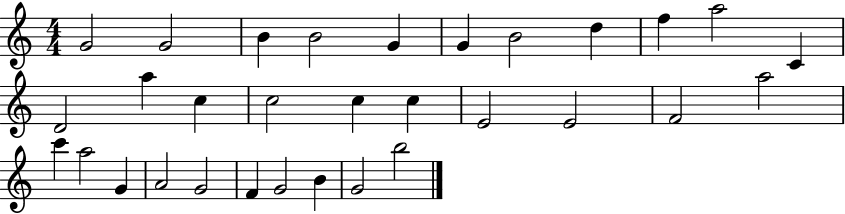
X:1
T:
M:4/4
L:1/8
K:C
G4 G4 | B2 B4 G2 | G2 B4 d2 | f2 a4 C2 |
D4 a2 c2 | c4 c2 c2 | E4 E4 | F4 a4 |
c'2 a4 G2 | A4 G4 | F2 G4 B2 | G4 b4 |]